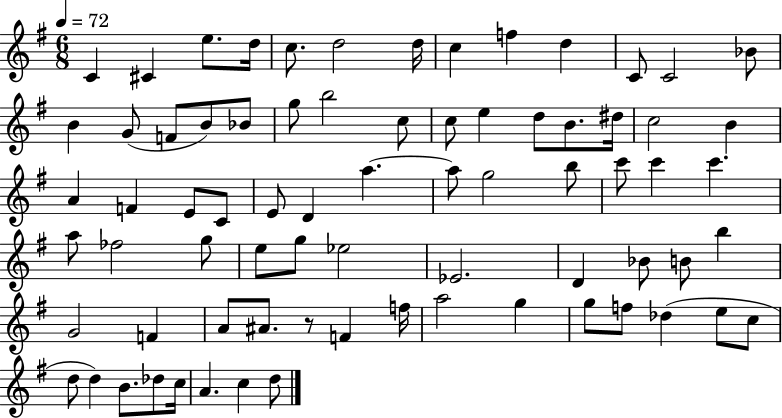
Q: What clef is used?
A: treble